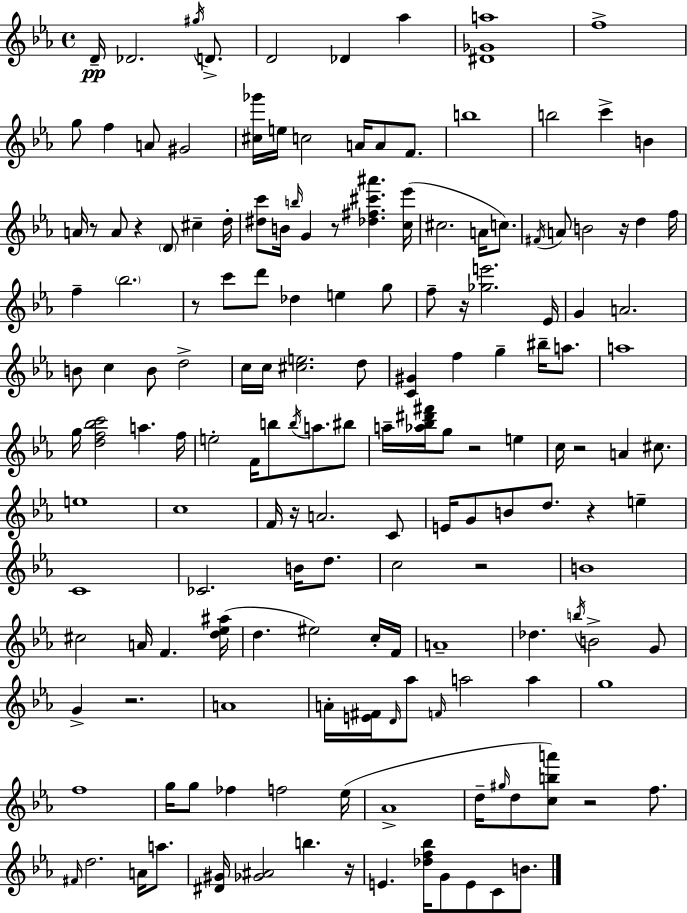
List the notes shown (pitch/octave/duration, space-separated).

D4/s Db4/h. {G#5/s} D4/e. D4/h Db4/q Ab5/q [D#4,Gb4,A5]/w F5/w G5/e F5/q A4/e G#4/h [C#5,Gb6]/s E5/s C5/h A4/s A4/e F4/e. B5/w B5/h C6/q B4/q A4/s R/e A4/e R/q D4/e C#5/q D5/s [D#5,C6]/e B4/s {B5/s} G4/q R/e [Db5,F#5,C#6,A#6]/q. [C5,Eb6]/s C#5/h. A4/s C5/e. {F#4/s} A4/e B4/h R/s D5/q F5/s F5/q Bb5/h. R/e C6/e D6/e Db5/q E5/q G5/e F5/e R/s [Gb5,E6]/h. Eb4/s G4/q A4/h. B4/e C5/q B4/e D5/h C5/s C5/s [C#5,E5]/h. D5/e [C4,G#4]/q F5/q G5/q B#5/s A5/e. A5/w G5/s [D5,F5,Bb5,C6]/h A5/q. F5/s E5/h F4/s B5/e {B5/s} A5/e. B#5/e A5/s [Ab5,Bb5,D#6,F#6]/s G5/e R/h E5/q C5/s R/h A4/q C#5/e. E5/w C5/w F4/s R/s A4/h. C4/e E4/s G4/e B4/e D5/e. R/q E5/q C4/w Cb4/h. B4/s D5/e. C5/h R/h B4/w C#5/h A4/s F4/q. [D5,Eb5,A#5]/s D5/q. E#5/h C5/s F4/s A4/w Db5/q. {B5/s} B4/h G4/e G4/q R/h. A4/w A4/s [E4,F#4]/s {D4/s} Ab5/e {F4/s} A5/h A5/q G5/w F5/w G5/s G5/e Fb5/q F5/h Eb5/s Ab4/w D5/s {G#5/s} D5/e [C5,B5,A6]/e R/h F5/e. {F#4/s} D5/h. A4/s A5/e. [D#4,G#4]/s [Gb4,A#4]/h B5/q. R/s E4/q. [Db5,F5,Bb5]/s G4/e E4/e C4/e B4/e.